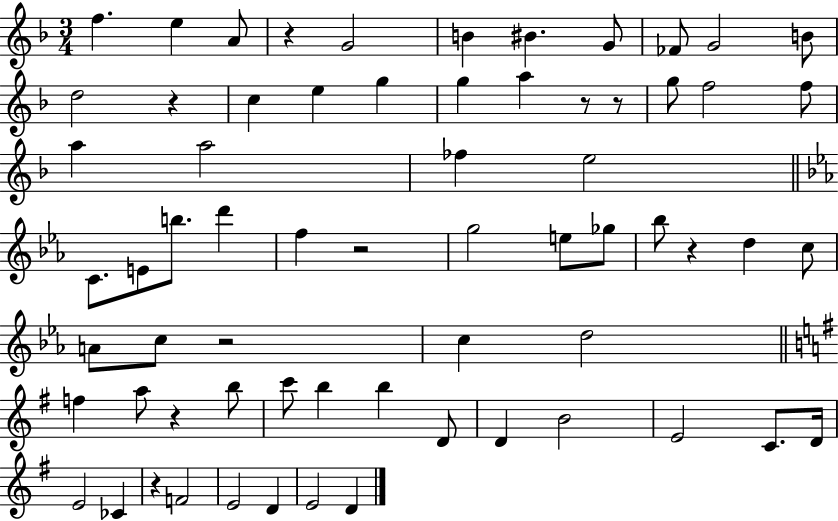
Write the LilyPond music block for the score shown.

{
  \clef treble
  \numericTimeSignature
  \time 3/4
  \key f \major
  f''4. e''4 a'8 | r4 g'2 | b'4 bis'4. g'8 | fes'8 g'2 b'8 | \break d''2 r4 | c''4 e''4 g''4 | g''4 a''4 r8 r8 | g''8 f''2 f''8 | \break a''4 a''2 | fes''4 e''2 | \bar "||" \break \key ees \major c'8. e'8 b''8. d'''4 | f''4 r2 | g''2 e''8 ges''8 | bes''8 r4 d''4 c''8 | \break a'8 c''8 r2 | c''4 d''2 | \bar "||" \break \key g \major f''4 a''8 r4 b''8 | c'''8 b''4 b''4 d'8 | d'4 b'2 | e'2 c'8. d'16 | \break e'2 ces'4 | r4 f'2 | e'2 d'4 | e'2 d'4 | \break \bar "|."
}